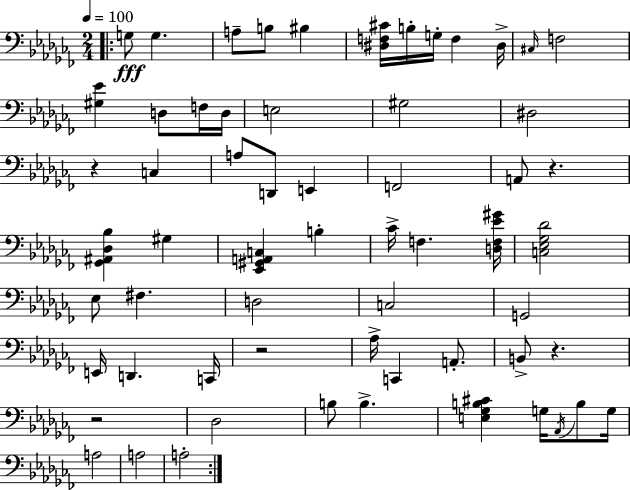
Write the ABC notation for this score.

X:1
T:
M:2/4
L:1/8
Q:1/4=100
K:Abm clef=bass
|: !fff!=G, =G,3 | !tenuto!=A, =B, ^B,2 | [^D,=F,^C]/2 .=B,/2 .=G,/2 =F,2 !accent!^D,/2 | {^C,/2} =F,4 |
[^G,E]2 =D, =F,/2 =D,/2 | =E,4 | ^G,4 | ^D,4 |
z2 =C,2 | =A, =D,, =E,,2 | =F,,4 | =A,, z3 |
[G,,^A,,D,B,]2 ^G,2 | [E,,^G,,=A,,=C,]2 .=B,2 | !accent!C/2 =F,3 [=D,=F,E^G]/2 | [=C,E,G,D]4 |
E, ^F,3 | =D,4 | =C,4 | =G,,4 |
=E,,/2 =D,,3 =C,,/2 | z4 | !accent!A,/2 =C,,2 .=A,,3/2 | !accent!=B,, z3 |
z4 | D,4 | =B, !accent!=B,3 | [=E,G,=B,^C]2 =G,/2 {/A,,/2} =B, =G,/2 |
=A,4 | =A,4 | .=A,4 :|